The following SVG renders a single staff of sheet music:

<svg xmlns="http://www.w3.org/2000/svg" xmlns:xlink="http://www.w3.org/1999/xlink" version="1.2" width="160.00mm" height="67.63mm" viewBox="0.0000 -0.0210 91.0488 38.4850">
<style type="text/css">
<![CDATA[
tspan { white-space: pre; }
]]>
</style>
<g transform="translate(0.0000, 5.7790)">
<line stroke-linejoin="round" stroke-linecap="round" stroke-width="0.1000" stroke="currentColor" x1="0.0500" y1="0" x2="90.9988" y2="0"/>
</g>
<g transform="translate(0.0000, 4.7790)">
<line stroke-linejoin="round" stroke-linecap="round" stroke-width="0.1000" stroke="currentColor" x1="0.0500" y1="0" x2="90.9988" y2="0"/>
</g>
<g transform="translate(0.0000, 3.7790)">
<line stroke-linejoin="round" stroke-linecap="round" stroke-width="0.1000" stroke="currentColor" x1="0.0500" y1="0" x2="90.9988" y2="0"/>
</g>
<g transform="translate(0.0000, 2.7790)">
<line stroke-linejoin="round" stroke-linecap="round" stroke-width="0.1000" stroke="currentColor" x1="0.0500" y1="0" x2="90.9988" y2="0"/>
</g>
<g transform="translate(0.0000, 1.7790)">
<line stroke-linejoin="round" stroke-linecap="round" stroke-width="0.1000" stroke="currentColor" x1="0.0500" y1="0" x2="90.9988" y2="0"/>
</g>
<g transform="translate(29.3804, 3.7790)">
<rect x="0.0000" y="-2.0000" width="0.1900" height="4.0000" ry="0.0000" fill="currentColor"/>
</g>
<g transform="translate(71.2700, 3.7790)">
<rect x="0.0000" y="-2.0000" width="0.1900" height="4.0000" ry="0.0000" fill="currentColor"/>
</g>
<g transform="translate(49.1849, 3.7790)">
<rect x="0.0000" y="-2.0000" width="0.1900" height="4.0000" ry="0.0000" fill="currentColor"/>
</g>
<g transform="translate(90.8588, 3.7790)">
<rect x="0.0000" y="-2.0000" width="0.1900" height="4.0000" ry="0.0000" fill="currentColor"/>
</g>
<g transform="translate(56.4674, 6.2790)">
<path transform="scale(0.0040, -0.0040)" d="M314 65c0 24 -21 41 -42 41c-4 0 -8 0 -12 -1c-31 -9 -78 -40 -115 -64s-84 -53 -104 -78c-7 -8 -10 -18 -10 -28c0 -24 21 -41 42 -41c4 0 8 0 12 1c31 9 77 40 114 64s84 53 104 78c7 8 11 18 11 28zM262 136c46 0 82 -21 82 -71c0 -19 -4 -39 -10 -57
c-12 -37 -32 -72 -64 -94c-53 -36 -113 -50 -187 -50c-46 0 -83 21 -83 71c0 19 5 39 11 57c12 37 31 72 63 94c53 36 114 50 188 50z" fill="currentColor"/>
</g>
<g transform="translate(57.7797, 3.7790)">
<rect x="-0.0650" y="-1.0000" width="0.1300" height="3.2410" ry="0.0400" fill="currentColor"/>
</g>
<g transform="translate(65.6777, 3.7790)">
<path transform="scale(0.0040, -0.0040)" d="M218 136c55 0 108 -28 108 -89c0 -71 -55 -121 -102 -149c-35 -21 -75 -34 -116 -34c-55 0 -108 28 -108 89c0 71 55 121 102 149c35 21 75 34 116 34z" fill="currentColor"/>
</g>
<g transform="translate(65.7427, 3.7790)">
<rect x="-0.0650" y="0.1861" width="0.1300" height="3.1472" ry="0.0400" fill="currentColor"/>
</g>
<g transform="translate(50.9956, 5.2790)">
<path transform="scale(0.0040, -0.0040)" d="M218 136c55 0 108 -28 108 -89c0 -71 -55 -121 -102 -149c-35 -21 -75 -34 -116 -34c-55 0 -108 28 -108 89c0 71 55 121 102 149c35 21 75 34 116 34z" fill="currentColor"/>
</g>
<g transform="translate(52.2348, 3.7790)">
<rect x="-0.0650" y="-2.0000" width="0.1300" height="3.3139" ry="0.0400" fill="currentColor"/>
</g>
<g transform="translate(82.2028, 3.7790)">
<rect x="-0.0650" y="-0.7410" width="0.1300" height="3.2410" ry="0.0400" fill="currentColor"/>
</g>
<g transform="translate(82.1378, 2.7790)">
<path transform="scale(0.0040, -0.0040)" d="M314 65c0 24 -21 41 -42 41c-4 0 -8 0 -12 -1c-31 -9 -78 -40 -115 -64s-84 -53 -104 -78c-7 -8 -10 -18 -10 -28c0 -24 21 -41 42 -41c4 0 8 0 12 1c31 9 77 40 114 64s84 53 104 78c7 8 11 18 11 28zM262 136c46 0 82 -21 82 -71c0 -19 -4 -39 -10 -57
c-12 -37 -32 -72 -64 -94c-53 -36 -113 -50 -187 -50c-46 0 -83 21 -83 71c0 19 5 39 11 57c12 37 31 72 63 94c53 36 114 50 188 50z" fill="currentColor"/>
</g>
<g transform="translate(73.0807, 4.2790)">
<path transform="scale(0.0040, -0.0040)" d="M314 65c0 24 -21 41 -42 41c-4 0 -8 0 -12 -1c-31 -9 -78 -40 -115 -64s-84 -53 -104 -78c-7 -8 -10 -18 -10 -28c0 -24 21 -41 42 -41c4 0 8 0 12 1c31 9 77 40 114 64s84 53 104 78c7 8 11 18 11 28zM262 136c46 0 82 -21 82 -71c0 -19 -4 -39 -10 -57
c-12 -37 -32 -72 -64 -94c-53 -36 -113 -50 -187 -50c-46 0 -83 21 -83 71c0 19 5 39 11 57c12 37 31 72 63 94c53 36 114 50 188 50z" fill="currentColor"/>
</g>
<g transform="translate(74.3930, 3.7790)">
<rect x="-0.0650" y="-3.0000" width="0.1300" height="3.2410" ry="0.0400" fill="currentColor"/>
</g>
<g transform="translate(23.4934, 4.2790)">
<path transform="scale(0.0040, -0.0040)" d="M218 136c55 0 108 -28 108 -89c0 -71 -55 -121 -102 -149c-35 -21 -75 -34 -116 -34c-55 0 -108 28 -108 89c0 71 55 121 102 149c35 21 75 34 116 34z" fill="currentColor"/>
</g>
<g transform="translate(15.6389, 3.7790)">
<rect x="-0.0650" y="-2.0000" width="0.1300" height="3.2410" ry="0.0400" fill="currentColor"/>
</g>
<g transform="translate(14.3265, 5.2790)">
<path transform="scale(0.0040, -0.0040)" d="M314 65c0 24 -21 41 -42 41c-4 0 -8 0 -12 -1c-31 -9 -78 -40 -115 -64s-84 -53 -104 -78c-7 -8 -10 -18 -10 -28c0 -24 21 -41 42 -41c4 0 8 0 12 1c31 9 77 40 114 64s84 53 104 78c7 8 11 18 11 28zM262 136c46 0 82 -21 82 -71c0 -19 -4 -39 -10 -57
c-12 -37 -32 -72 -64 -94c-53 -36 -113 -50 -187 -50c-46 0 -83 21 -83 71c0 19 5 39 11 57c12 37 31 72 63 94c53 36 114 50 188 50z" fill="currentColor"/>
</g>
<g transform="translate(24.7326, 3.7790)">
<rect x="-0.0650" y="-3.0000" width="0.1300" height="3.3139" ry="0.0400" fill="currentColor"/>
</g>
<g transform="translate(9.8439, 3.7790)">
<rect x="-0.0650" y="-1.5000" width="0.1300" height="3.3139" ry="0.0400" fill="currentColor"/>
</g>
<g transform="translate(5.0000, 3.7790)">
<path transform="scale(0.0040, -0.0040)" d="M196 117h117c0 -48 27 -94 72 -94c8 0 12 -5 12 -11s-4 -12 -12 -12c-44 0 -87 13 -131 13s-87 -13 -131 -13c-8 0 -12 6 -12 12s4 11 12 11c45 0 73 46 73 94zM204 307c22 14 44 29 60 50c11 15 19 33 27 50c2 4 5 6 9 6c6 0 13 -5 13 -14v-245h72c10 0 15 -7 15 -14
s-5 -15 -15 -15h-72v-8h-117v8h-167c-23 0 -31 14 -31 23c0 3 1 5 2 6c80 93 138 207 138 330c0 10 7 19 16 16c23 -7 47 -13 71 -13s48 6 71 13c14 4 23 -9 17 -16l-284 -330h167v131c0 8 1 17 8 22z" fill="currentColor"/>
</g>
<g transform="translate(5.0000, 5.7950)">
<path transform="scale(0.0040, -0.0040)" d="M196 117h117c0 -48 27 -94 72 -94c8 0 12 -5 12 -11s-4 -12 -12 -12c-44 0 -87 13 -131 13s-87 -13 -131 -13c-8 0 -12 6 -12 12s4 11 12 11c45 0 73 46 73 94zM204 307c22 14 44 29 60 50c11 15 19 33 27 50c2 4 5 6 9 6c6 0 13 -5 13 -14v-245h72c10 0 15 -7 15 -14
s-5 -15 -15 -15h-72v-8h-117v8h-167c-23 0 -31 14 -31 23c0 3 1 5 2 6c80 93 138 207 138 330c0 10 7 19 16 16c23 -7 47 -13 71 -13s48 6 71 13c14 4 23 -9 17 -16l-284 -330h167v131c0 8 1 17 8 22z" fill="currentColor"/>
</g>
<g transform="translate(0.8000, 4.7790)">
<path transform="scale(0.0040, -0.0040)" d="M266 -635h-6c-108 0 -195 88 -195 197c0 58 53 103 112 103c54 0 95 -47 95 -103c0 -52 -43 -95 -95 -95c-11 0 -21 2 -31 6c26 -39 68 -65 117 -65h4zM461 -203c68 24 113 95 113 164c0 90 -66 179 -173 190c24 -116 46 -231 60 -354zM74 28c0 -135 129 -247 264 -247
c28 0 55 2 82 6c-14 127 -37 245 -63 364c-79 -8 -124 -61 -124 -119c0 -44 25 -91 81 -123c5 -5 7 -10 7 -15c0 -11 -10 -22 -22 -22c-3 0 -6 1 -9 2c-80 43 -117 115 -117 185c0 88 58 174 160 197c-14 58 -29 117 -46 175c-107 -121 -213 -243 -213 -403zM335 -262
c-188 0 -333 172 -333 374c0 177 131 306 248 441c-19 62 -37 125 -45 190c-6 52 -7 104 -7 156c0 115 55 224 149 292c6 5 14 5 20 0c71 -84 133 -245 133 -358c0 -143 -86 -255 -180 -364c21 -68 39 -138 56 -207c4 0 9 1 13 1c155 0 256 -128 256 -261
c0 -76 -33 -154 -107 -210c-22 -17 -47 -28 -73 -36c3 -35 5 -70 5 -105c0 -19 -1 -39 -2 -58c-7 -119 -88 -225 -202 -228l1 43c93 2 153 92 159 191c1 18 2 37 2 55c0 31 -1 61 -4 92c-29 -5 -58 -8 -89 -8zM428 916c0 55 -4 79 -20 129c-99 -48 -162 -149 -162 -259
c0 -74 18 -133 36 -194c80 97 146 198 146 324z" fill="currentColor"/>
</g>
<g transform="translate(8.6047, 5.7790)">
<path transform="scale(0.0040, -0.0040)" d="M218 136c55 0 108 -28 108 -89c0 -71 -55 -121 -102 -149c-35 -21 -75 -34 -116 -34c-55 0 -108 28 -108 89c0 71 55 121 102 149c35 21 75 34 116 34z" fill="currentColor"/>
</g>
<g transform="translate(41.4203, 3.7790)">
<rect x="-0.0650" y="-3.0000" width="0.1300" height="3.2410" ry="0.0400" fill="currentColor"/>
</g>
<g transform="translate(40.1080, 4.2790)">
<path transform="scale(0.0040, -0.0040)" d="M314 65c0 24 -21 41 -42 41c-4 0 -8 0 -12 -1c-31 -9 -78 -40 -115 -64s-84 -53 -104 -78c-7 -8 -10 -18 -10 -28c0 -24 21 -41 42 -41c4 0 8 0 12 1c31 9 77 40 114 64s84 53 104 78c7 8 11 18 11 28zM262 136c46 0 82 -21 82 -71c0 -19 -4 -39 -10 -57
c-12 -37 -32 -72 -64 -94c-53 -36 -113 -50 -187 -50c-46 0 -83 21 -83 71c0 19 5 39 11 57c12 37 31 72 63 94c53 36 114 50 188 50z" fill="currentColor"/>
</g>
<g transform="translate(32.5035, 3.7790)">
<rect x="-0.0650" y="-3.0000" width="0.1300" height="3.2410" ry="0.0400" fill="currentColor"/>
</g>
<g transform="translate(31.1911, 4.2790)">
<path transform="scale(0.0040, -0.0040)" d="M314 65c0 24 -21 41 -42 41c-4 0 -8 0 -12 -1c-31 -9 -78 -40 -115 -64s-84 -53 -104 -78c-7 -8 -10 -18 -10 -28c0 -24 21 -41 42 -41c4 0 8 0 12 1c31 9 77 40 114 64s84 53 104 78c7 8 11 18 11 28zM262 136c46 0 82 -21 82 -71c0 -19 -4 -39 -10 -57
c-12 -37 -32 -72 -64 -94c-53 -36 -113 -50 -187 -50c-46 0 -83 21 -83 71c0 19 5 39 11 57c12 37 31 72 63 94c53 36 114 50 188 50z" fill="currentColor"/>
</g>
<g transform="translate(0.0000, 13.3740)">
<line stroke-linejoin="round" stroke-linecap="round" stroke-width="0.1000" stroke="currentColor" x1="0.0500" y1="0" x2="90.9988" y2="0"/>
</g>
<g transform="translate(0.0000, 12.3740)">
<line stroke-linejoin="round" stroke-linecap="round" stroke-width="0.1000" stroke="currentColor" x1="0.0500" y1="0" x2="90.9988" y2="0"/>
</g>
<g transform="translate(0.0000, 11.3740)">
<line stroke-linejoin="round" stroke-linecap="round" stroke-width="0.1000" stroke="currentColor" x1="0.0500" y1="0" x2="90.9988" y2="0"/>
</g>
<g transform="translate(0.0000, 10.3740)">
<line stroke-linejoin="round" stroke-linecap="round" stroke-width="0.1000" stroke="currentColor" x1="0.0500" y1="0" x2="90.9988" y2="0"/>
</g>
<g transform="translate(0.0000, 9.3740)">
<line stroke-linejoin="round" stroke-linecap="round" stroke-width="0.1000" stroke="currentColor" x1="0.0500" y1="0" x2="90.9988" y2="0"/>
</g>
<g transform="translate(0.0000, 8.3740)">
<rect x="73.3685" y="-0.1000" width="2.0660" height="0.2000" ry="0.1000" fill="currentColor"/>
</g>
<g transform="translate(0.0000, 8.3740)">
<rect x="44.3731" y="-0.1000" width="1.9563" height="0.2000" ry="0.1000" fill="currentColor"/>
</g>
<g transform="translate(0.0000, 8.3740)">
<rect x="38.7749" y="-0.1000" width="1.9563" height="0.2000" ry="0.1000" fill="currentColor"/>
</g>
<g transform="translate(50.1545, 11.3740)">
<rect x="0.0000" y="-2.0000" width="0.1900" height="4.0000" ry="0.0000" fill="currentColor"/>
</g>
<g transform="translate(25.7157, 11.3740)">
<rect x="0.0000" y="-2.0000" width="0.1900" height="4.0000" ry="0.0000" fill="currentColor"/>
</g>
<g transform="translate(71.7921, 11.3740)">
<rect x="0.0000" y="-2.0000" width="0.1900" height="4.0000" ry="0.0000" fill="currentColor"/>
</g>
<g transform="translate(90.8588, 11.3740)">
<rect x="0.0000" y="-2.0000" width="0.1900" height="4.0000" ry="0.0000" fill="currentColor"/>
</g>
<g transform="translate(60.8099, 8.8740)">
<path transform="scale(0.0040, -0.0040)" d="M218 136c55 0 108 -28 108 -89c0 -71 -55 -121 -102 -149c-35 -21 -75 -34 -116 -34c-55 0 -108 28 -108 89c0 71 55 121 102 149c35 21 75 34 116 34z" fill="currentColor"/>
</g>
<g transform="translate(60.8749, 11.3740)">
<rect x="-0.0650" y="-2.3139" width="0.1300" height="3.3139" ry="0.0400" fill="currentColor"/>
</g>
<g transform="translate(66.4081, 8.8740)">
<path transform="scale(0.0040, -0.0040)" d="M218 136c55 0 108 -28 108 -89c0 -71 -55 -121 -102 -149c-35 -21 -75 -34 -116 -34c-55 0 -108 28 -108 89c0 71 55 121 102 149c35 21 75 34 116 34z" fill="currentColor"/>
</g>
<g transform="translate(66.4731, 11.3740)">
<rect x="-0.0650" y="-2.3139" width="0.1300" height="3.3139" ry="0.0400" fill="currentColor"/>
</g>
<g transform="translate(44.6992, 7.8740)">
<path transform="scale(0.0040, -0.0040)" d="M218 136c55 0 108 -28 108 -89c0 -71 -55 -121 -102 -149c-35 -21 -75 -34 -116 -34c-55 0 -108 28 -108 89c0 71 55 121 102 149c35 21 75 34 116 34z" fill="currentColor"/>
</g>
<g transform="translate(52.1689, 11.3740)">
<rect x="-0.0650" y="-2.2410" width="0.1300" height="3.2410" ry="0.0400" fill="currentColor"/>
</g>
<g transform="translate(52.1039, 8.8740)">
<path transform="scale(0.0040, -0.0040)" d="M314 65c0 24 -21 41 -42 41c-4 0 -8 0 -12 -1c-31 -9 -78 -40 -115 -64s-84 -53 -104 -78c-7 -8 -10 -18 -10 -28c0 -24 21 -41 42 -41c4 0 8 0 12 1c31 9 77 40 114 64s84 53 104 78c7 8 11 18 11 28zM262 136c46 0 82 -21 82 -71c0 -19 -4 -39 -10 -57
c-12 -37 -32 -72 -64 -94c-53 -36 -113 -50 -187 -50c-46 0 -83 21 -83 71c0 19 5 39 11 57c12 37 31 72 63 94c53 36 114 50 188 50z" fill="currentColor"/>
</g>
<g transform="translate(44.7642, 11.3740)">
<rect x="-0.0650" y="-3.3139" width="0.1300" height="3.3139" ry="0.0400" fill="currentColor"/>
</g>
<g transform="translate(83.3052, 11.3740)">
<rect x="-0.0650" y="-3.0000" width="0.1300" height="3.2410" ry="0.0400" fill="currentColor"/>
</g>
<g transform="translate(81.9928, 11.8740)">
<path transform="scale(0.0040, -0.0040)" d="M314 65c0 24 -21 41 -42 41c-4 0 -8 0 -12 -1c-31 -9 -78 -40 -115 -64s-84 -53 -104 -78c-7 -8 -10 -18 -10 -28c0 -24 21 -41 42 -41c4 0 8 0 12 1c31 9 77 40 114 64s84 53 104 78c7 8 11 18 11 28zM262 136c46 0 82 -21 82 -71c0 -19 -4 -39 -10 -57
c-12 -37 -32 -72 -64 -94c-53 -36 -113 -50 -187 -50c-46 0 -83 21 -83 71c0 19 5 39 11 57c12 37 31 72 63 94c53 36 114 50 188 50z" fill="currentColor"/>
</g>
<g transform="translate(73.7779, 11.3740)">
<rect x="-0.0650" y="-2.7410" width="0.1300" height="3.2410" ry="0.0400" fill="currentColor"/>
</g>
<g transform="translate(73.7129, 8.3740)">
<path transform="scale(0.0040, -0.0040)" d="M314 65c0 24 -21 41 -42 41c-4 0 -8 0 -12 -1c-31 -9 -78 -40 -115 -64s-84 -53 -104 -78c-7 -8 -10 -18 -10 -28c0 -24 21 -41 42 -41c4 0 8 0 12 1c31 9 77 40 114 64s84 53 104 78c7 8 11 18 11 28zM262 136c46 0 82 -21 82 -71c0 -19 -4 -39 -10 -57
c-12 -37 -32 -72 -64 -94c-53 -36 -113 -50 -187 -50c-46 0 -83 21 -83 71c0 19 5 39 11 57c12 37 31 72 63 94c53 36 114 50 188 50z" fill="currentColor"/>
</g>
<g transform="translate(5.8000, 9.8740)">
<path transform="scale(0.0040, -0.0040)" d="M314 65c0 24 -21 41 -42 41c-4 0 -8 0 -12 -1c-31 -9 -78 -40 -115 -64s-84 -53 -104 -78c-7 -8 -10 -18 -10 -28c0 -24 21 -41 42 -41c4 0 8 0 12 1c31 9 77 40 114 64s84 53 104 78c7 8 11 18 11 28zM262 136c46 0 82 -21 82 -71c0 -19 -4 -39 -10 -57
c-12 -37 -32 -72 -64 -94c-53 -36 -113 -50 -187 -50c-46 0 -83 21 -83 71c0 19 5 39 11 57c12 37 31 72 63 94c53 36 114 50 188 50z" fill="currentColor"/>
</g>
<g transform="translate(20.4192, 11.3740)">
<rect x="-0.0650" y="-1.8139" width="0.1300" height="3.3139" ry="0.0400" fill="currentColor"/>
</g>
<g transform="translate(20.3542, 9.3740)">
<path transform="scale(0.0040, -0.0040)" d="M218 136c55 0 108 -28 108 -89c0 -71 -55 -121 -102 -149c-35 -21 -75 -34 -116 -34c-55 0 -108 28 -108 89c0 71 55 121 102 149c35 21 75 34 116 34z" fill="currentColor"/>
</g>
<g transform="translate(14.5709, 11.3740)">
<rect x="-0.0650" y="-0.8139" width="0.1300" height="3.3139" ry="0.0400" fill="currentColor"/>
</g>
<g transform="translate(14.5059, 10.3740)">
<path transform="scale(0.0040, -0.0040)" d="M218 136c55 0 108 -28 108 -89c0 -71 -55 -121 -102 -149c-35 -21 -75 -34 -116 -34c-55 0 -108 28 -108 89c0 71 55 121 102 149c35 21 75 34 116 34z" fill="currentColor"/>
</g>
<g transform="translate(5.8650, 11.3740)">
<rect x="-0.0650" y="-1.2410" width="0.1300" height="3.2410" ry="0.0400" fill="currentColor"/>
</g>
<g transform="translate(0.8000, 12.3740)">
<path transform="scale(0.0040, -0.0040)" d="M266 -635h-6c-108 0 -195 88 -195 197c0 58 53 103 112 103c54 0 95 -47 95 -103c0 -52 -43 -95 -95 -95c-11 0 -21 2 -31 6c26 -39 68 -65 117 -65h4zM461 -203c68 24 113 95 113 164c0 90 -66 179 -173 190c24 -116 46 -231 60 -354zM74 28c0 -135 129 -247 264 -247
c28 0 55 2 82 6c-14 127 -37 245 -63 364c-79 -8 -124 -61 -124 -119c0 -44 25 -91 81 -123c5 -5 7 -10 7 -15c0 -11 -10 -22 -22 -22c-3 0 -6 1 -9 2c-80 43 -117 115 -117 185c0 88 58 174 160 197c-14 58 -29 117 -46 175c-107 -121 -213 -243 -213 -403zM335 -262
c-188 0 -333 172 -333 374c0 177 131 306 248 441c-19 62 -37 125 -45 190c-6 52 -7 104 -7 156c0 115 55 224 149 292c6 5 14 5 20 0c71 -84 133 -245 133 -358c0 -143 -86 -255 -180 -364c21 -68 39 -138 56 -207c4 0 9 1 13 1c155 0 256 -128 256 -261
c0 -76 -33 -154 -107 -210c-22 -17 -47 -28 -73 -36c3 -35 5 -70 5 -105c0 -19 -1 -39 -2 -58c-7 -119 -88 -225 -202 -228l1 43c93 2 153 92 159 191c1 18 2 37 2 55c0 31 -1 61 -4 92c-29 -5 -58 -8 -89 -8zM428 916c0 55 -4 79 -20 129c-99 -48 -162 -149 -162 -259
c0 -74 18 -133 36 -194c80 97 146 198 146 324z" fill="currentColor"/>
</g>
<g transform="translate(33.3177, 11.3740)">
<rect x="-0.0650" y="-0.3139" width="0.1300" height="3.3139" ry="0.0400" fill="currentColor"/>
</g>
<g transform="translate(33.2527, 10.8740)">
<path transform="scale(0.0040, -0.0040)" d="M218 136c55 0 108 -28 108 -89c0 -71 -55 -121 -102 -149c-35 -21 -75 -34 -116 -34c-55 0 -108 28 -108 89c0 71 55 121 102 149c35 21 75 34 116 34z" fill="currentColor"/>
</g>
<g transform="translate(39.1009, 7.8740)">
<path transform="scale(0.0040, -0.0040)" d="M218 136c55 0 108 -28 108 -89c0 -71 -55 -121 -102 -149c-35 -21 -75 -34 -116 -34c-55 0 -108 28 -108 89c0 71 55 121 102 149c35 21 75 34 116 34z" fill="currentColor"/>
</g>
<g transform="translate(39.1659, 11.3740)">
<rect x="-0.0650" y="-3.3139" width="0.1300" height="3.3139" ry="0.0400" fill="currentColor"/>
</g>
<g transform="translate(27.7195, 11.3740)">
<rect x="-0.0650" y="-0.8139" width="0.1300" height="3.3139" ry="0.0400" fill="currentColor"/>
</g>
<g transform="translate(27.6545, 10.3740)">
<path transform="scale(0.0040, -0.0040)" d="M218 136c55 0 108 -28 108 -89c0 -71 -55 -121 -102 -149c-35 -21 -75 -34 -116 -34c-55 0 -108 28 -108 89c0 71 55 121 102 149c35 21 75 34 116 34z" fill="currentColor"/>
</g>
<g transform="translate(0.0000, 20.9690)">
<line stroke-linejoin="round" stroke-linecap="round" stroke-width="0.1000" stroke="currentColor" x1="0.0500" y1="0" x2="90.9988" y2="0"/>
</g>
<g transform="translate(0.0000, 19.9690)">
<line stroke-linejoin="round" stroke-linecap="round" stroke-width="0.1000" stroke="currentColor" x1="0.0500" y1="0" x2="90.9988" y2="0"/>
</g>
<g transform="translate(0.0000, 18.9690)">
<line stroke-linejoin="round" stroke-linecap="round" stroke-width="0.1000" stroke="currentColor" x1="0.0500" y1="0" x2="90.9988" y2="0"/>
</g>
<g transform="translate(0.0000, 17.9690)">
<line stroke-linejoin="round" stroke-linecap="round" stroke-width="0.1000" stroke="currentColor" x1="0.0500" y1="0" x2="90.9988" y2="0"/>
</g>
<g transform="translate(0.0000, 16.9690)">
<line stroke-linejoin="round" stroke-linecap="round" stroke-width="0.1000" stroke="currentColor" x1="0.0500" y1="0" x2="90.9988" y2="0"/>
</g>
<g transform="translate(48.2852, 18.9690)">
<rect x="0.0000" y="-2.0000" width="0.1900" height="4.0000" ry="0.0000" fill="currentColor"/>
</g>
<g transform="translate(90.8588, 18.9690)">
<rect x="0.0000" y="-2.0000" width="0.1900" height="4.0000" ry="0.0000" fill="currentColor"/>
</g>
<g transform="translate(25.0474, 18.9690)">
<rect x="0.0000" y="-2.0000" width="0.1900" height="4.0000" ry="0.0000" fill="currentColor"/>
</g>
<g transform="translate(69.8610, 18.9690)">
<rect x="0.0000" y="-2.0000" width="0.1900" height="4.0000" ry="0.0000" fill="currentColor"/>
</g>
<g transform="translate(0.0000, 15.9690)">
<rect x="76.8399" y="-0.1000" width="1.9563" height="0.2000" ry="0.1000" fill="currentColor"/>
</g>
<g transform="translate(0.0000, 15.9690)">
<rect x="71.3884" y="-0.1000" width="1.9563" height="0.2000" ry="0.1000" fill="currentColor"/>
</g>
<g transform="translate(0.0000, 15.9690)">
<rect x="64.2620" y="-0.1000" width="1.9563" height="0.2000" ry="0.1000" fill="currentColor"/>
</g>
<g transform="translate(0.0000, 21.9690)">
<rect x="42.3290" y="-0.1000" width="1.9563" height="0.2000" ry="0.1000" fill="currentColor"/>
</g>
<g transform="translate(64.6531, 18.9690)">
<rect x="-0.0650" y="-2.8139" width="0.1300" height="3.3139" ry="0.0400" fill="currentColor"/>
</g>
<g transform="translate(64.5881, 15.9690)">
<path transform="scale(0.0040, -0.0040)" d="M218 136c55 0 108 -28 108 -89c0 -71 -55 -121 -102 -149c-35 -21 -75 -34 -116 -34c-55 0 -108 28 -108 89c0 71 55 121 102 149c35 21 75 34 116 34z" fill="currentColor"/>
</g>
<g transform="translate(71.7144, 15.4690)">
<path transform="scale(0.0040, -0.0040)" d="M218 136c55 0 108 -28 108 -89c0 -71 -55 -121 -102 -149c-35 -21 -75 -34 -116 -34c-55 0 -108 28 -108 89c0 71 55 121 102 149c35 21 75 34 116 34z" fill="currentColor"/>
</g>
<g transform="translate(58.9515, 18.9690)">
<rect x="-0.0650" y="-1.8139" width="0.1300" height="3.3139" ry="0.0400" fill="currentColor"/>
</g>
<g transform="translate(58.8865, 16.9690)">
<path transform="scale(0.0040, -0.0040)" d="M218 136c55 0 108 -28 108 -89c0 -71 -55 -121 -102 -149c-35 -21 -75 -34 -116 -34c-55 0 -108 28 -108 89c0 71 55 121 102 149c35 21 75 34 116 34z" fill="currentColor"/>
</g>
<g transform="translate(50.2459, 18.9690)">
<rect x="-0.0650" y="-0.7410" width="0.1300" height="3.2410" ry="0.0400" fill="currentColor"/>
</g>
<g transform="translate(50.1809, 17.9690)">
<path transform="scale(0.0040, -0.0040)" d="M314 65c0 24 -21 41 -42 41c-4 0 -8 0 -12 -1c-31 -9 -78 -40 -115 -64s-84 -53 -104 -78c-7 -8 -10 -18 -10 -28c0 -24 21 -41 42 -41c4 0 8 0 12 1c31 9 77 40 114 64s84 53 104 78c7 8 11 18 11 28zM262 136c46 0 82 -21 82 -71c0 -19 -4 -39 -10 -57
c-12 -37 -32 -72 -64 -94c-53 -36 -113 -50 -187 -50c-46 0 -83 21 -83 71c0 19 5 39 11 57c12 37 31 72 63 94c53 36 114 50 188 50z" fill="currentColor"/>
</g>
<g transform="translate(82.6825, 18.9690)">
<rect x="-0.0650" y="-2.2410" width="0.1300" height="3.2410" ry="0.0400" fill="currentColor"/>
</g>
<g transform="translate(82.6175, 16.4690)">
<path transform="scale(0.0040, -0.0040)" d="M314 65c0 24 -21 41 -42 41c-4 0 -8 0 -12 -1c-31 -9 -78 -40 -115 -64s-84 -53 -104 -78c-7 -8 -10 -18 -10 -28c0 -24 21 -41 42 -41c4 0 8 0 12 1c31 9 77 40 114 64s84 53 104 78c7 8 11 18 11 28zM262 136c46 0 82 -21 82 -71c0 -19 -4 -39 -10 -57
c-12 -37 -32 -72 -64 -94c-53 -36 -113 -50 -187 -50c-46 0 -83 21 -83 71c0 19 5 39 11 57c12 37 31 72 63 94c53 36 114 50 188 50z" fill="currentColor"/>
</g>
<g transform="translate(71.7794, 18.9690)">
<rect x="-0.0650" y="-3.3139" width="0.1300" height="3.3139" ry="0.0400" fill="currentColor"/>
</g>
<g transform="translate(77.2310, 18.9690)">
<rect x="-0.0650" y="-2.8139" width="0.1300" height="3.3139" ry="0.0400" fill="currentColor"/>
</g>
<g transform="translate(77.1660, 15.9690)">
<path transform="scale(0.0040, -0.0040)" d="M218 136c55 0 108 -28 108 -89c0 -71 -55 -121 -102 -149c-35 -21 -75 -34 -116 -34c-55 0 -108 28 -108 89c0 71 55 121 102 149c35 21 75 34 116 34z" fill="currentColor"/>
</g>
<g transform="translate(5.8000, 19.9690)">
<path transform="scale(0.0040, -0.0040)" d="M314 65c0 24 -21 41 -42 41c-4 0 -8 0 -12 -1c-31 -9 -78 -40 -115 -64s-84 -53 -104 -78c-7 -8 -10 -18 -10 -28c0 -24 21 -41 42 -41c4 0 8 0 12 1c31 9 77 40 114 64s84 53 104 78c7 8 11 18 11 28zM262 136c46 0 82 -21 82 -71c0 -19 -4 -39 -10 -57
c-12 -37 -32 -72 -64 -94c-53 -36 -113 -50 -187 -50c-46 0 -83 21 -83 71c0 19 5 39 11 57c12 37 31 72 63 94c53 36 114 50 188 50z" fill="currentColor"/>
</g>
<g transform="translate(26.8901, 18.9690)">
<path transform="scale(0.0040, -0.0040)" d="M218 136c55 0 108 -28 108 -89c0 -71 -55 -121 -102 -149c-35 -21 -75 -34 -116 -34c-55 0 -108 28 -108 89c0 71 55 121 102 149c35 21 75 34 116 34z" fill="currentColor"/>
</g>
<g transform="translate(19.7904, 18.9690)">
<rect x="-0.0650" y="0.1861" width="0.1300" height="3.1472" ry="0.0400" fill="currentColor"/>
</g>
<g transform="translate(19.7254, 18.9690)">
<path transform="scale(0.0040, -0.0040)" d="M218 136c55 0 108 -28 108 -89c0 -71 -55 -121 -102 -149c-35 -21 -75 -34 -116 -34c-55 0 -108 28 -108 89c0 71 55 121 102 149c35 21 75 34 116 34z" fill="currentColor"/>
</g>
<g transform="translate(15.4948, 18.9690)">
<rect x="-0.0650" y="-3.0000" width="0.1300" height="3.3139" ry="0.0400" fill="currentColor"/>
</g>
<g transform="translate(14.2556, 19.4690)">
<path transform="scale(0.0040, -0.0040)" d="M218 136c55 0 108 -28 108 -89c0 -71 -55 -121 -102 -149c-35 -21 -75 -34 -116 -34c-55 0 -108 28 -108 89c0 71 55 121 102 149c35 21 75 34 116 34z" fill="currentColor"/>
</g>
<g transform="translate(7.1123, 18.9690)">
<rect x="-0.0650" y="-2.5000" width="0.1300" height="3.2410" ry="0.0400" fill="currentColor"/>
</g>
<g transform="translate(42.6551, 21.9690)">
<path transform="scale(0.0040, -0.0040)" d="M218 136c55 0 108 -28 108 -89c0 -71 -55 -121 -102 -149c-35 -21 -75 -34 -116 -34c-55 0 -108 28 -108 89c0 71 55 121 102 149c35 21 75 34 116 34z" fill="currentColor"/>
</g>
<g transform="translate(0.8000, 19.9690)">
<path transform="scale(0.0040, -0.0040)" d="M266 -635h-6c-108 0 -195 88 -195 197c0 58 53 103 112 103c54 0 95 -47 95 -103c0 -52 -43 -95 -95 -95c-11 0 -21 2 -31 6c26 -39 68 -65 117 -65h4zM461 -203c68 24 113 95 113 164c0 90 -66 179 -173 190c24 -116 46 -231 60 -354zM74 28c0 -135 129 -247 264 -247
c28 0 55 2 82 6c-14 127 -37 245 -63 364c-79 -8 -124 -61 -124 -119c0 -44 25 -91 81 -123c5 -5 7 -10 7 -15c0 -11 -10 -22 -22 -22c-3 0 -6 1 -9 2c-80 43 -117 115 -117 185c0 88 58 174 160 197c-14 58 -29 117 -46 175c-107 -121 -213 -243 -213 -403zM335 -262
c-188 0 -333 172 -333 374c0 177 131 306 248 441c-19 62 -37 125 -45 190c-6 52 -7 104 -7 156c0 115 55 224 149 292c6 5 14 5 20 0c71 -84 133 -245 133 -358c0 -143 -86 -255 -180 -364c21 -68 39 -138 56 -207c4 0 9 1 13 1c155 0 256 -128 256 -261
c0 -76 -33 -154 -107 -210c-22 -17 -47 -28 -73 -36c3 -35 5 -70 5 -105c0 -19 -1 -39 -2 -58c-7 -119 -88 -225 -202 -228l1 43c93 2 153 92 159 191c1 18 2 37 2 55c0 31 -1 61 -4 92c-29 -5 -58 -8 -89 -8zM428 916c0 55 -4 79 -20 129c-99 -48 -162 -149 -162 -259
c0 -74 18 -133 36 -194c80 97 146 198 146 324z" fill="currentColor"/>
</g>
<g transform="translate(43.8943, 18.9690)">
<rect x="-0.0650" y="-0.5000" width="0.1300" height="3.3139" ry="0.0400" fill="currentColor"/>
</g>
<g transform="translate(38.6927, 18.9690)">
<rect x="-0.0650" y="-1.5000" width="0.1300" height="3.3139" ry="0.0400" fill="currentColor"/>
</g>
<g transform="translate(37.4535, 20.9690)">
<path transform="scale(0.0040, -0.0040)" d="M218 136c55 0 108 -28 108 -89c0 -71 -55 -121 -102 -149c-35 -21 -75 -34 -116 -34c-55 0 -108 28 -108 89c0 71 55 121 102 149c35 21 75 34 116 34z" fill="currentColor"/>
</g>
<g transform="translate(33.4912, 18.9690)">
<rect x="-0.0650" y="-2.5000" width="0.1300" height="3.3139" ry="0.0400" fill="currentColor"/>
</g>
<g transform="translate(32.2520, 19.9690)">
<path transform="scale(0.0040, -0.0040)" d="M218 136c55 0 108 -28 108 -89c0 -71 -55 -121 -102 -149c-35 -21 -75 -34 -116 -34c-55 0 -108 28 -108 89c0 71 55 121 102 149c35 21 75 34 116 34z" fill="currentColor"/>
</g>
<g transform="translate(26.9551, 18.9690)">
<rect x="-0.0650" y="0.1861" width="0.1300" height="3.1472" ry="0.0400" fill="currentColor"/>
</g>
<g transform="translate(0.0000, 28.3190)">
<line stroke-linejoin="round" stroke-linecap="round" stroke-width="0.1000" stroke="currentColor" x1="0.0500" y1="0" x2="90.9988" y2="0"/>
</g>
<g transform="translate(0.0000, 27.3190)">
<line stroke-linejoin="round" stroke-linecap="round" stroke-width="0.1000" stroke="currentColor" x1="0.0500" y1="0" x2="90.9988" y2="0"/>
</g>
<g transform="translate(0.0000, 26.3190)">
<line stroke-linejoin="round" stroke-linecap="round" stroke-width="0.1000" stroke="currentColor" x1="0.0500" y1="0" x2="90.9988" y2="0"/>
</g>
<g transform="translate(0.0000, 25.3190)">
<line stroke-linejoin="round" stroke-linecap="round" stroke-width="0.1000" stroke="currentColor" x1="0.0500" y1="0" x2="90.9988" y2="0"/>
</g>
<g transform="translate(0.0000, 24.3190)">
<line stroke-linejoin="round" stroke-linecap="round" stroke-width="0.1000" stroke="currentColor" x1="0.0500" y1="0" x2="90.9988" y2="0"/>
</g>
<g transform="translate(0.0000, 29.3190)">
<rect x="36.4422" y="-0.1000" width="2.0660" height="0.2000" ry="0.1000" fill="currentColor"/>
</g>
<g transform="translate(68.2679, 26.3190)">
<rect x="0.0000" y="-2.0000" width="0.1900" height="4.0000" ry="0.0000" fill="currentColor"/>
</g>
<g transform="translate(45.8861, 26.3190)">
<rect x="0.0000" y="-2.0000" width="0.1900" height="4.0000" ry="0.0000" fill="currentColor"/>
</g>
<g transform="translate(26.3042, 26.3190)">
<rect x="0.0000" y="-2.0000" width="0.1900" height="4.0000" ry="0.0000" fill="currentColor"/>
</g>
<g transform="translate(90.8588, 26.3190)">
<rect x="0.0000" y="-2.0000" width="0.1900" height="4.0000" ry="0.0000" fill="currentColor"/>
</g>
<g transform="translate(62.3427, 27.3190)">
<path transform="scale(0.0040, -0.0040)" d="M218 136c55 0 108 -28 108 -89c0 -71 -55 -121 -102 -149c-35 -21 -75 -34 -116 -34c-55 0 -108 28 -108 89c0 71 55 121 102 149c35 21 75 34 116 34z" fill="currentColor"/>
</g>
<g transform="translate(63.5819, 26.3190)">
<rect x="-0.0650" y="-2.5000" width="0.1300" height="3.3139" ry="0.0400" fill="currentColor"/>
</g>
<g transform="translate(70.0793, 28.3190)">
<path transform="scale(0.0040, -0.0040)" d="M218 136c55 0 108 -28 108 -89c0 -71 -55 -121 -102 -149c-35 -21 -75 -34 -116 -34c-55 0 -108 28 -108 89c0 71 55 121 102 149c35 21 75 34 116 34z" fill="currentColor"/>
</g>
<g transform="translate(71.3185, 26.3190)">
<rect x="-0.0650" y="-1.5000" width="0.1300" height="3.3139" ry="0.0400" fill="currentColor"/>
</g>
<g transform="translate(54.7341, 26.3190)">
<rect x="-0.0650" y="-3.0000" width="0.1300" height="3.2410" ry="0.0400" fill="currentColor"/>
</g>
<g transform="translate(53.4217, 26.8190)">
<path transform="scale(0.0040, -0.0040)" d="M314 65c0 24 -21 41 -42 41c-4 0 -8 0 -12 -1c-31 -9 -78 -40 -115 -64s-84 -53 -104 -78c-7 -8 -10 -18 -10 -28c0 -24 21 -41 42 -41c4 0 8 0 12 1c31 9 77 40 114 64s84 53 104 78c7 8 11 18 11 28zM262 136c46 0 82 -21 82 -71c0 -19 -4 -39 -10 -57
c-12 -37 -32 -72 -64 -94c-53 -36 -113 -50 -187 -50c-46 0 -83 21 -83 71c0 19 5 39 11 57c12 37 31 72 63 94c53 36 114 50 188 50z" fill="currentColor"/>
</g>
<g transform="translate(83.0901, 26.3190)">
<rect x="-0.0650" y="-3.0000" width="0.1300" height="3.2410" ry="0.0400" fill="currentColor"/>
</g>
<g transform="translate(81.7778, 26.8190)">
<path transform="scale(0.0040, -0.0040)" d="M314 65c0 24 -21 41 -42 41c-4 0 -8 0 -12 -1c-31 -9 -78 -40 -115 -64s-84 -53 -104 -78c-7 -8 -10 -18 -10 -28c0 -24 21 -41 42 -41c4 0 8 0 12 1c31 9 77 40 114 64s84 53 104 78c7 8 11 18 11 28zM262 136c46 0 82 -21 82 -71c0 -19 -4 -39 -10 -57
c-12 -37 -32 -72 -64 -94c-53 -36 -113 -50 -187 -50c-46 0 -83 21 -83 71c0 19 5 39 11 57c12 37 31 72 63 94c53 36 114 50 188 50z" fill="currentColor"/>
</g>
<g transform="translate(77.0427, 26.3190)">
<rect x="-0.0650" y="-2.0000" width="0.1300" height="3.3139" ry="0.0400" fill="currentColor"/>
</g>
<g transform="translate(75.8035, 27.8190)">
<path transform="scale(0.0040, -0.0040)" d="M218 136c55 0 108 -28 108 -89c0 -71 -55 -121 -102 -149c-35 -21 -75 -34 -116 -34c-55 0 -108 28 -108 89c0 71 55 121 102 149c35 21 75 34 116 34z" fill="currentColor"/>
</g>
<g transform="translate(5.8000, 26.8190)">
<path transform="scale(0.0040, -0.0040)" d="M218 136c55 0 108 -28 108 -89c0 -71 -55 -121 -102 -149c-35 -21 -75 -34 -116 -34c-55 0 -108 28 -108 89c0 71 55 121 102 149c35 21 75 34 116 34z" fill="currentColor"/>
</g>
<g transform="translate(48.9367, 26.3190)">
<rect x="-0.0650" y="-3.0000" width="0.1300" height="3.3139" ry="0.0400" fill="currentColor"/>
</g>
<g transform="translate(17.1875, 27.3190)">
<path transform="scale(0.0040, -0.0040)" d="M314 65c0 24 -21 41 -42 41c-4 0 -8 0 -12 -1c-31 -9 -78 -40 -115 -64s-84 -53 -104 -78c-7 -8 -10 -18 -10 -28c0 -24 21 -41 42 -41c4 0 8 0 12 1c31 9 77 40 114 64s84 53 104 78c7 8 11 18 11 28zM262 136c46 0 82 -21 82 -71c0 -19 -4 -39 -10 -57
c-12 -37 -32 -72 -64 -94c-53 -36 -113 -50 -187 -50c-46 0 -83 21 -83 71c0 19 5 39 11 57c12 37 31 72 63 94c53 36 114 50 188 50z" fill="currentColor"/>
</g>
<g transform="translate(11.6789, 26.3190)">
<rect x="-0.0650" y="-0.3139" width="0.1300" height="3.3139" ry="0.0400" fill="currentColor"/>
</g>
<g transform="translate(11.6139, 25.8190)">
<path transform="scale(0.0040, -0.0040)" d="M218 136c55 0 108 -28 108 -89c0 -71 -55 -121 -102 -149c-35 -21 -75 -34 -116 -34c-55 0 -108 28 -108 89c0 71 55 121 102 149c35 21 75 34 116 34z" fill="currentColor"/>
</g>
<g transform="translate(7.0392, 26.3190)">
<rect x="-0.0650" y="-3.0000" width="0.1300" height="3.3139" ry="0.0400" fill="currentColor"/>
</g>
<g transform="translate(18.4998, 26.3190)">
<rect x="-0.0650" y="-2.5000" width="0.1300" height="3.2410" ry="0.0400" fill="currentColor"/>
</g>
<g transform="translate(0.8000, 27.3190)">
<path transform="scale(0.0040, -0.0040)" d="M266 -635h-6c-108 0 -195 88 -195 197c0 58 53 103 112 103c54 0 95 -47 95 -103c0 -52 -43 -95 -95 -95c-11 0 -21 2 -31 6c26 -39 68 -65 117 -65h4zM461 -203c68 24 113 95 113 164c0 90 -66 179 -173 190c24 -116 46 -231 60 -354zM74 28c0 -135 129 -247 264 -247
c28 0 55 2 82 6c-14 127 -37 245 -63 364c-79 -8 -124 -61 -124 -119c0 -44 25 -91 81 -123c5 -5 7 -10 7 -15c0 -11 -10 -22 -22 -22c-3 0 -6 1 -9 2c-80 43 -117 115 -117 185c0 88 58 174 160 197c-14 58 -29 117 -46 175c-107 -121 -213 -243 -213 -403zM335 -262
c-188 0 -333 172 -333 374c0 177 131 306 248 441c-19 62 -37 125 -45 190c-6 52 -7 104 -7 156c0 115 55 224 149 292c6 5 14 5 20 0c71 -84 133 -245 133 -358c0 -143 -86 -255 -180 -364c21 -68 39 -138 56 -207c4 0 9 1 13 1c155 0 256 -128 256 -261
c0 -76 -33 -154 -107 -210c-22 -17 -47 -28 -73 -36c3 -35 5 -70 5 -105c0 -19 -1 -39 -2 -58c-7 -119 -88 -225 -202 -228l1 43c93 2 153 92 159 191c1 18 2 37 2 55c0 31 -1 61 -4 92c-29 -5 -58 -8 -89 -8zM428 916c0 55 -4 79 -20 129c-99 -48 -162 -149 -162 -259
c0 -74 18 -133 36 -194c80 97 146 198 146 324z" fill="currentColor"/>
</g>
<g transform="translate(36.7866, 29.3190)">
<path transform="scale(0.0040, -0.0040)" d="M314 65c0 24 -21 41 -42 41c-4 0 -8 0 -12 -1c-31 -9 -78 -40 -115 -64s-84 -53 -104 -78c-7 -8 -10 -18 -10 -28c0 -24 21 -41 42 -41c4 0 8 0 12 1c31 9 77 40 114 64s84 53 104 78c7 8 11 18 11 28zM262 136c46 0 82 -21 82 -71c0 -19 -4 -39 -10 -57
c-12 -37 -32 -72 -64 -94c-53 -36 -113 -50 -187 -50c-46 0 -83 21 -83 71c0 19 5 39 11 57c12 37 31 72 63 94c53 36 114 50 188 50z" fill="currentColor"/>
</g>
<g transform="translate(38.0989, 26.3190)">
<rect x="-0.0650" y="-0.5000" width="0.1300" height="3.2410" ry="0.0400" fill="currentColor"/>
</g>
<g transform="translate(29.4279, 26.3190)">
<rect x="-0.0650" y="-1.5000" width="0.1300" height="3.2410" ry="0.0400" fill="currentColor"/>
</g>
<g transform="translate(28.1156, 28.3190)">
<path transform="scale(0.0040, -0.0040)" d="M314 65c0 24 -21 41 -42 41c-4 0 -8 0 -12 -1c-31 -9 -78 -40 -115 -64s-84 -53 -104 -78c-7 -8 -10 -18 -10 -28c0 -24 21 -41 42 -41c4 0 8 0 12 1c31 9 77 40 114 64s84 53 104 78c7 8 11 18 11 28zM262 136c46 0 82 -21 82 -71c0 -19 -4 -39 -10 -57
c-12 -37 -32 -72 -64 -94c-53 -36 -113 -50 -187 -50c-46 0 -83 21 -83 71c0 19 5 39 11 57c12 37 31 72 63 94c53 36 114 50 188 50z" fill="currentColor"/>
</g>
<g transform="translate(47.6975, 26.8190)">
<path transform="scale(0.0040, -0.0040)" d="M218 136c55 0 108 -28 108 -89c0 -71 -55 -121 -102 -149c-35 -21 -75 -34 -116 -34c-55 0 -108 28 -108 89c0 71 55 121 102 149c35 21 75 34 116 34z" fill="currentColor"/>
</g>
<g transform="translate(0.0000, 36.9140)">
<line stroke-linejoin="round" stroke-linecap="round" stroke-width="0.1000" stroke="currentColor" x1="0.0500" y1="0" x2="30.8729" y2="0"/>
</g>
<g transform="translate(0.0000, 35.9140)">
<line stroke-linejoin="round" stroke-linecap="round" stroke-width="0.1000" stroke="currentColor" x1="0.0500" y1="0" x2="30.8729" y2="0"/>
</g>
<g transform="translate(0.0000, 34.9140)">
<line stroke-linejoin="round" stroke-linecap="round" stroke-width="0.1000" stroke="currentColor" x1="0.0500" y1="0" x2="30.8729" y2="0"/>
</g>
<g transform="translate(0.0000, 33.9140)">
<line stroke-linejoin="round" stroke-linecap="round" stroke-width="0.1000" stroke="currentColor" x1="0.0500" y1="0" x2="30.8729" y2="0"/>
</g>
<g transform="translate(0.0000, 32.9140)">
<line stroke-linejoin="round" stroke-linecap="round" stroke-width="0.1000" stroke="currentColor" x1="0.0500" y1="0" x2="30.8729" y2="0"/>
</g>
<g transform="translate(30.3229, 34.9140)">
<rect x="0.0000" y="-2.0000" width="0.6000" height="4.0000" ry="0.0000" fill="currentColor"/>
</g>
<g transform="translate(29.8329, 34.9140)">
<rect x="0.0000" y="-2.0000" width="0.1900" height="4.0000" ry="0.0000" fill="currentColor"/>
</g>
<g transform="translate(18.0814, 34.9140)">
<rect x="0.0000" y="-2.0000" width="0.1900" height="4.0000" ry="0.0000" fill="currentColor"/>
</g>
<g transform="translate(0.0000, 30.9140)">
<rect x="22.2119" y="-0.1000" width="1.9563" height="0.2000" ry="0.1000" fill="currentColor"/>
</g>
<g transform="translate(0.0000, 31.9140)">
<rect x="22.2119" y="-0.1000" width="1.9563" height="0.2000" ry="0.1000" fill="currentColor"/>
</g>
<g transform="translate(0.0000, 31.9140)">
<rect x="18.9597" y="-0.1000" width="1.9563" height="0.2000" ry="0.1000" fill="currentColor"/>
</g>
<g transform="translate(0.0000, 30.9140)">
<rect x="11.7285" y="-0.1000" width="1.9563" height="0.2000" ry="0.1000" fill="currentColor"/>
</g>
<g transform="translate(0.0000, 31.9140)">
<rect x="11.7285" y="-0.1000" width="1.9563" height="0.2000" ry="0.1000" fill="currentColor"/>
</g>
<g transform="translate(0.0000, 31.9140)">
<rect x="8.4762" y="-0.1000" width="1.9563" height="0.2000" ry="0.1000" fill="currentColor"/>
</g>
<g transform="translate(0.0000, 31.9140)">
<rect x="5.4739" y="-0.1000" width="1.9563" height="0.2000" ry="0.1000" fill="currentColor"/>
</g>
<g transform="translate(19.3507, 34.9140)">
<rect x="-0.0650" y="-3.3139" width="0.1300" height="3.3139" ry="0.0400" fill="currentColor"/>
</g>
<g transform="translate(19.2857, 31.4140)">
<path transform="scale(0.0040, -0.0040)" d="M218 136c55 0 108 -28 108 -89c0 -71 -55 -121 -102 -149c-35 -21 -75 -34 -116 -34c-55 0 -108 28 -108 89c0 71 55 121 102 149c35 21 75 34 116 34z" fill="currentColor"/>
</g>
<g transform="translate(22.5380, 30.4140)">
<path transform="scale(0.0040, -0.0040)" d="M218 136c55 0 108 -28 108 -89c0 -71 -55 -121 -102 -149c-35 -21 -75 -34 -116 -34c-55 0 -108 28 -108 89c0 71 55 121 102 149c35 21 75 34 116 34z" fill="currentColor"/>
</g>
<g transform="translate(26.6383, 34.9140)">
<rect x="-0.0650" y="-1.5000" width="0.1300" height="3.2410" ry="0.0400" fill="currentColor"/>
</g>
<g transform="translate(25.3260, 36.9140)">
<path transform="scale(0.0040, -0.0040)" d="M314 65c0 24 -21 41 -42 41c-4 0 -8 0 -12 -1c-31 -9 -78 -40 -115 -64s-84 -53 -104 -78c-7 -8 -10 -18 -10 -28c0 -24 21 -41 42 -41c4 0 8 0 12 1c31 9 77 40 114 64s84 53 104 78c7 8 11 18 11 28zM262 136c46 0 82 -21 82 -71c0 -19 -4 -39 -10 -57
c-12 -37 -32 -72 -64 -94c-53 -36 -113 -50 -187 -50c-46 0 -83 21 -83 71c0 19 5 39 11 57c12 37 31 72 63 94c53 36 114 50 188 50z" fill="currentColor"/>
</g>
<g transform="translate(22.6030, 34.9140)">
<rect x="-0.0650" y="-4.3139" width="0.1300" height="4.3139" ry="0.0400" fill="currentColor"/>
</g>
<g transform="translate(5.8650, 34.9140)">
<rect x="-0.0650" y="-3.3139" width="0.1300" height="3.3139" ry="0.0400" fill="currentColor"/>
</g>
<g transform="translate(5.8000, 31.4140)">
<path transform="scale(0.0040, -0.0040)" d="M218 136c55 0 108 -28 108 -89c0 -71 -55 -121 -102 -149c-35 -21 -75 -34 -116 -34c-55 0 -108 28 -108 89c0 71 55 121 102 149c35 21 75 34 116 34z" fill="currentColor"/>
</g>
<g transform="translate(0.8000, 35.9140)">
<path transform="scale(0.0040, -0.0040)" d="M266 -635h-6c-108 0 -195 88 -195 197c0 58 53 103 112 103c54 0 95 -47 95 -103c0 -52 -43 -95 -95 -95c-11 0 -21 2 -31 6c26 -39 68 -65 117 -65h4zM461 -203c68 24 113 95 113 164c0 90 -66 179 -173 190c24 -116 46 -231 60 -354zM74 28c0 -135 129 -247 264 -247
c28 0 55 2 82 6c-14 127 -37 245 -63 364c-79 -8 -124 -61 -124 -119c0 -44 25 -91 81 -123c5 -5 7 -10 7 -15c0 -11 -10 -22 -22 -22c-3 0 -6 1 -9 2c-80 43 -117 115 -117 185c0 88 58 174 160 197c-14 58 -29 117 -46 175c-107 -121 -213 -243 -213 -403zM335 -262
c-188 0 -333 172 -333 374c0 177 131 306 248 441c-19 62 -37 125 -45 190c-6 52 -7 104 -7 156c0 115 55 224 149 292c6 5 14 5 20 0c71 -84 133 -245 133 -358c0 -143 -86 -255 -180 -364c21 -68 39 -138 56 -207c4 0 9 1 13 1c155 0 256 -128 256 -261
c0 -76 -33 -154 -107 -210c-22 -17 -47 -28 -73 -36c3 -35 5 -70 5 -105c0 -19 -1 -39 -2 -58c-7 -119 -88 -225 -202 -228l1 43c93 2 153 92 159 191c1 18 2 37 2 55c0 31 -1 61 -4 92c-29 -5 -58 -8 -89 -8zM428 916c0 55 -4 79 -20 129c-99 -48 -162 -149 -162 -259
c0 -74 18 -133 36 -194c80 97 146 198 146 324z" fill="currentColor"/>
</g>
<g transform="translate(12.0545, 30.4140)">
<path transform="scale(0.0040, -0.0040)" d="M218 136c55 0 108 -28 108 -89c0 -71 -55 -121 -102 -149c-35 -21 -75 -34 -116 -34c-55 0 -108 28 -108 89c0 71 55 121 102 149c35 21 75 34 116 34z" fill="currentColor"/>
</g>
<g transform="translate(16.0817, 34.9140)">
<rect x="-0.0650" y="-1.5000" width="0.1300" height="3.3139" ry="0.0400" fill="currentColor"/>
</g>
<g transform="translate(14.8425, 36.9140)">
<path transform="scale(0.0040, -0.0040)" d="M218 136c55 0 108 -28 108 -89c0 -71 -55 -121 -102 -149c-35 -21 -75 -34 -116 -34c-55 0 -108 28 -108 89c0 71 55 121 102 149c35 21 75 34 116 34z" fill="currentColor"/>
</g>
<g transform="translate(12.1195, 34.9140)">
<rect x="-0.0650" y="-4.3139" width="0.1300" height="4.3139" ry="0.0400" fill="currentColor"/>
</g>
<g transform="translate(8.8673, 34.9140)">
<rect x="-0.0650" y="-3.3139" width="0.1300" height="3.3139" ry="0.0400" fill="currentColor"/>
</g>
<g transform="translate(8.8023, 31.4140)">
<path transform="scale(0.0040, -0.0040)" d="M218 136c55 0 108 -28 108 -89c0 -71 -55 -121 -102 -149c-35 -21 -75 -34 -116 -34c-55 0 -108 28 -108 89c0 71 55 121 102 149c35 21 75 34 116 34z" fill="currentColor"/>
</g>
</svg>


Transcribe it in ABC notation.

X:1
T:
M:4/4
L:1/8
K:C
E2 F4 A2 | A4 A4 | F2 D4 B2 | A4 d4 |
e4 d2 f2 | d2 c2 b2 b2 | g4 g2 g2 | a4 A4 |
G4 A2 B2 | B2 G2 E2 C2 | d4 f2 a2 | b2 a2 g4 |
A2 c2 G4 | E4 C4 | A2 A4 G2 | E2 F2 A4 |
b2 b2 d'2 E2 | b2 d'2 E4 |]